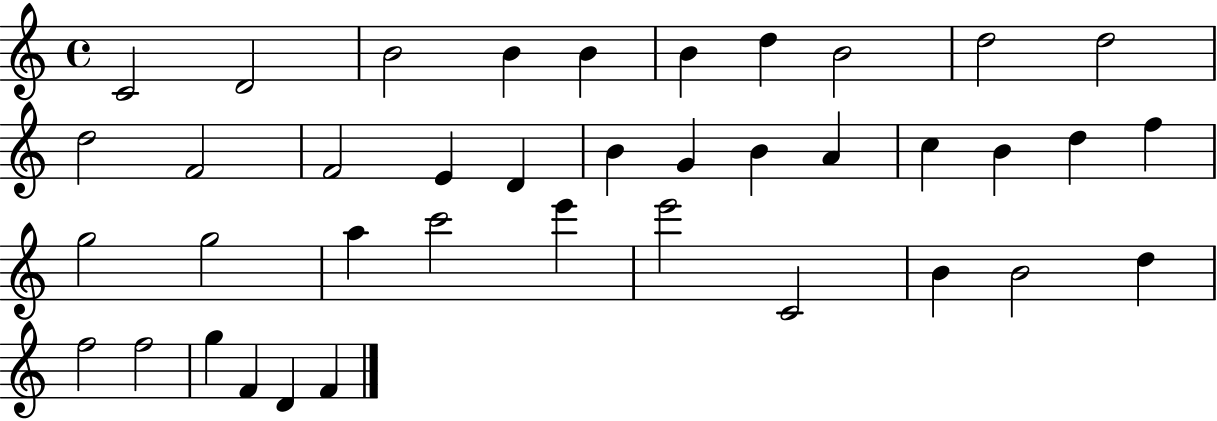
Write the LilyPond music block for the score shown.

{
  \clef treble
  \time 4/4
  \defaultTimeSignature
  \key c \major
  c'2 d'2 | b'2 b'4 b'4 | b'4 d''4 b'2 | d''2 d''2 | \break d''2 f'2 | f'2 e'4 d'4 | b'4 g'4 b'4 a'4 | c''4 b'4 d''4 f''4 | \break g''2 g''2 | a''4 c'''2 e'''4 | e'''2 c'2 | b'4 b'2 d''4 | \break f''2 f''2 | g''4 f'4 d'4 f'4 | \bar "|."
}